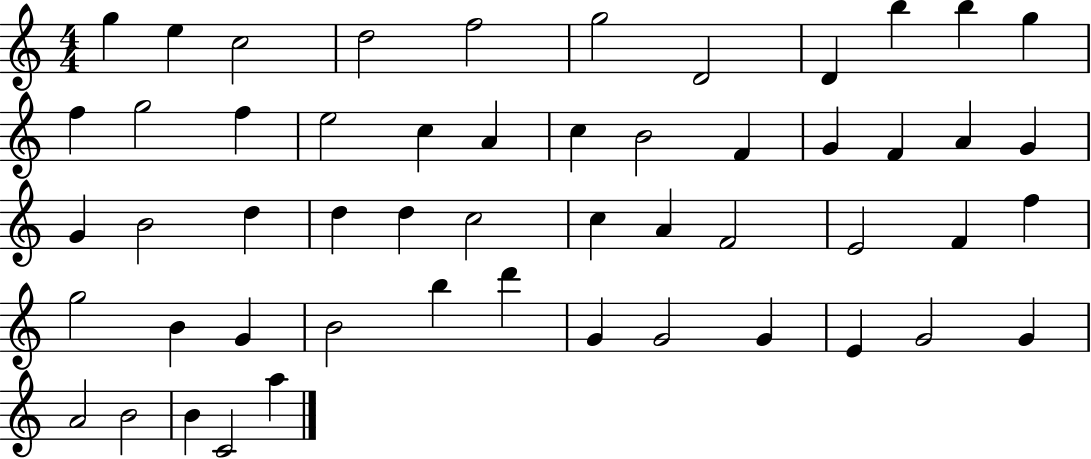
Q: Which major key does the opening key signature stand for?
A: C major